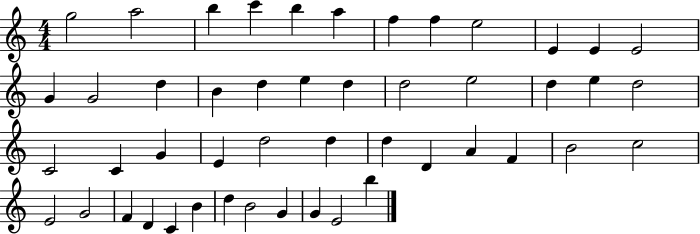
G5/h A5/h B5/q C6/q B5/q A5/q F5/q F5/q E5/h E4/q E4/q E4/h G4/q G4/h D5/q B4/q D5/q E5/q D5/q D5/h E5/h D5/q E5/q D5/h C4/h C4/q G4/q E4/q D5/h D5/q D5/q D4/q A4/q F4/q B4/h C5/h E4/h G4/h F4/q D4/q C4/q B4/q D5/q B4/h G4/q G4/q E4/h B5/q